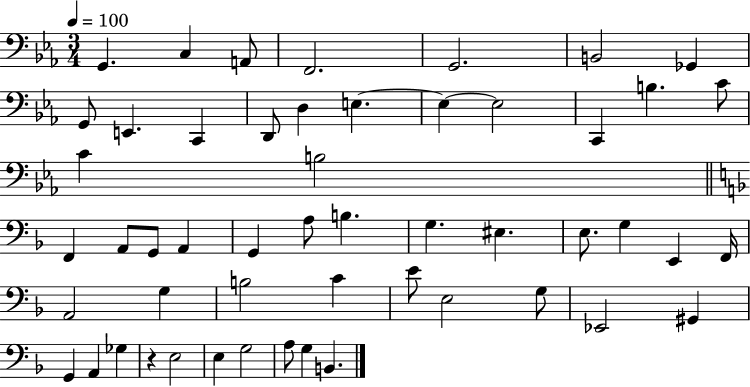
G2/q. C3/q A2/e F2/h. G2/h. B2/h Gb2/q G2/e E2/q. C2/q D2/e D3/q E3/q. E3/q E3/h C2/q B3/q. C4/e C4/q B3/h F2/q A2/e G2/e A2/q G2/q A3/e B3/q. G3/q. E#3/q. E3/e. G3/q E2/q F2/s A2/h G3/q B3/h C4/q E4/e E3/h G3/e Eb2/h G#2/q G2/q A2/q Gb3/q R/q E3/h E3/q G3/h A3/e G3/q B2/q.